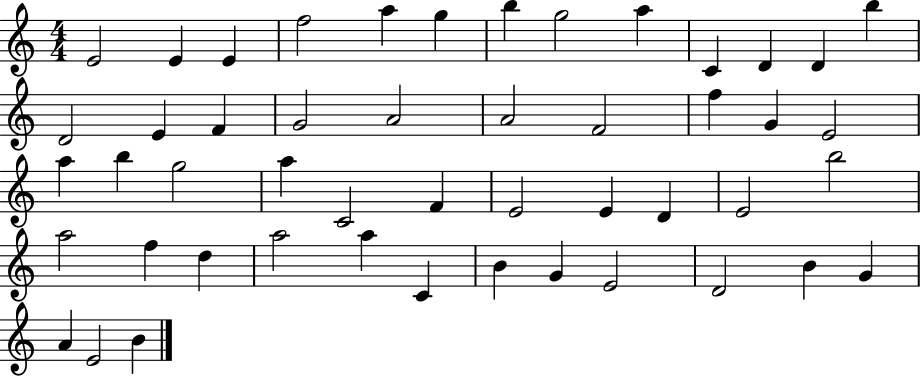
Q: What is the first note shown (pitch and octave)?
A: E4